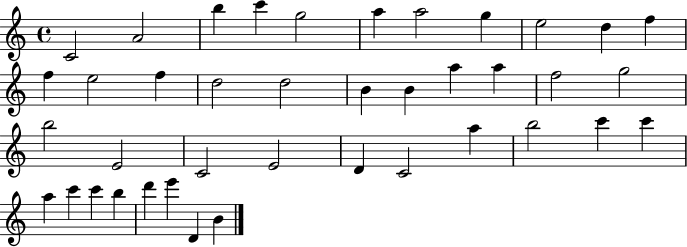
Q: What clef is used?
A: treble